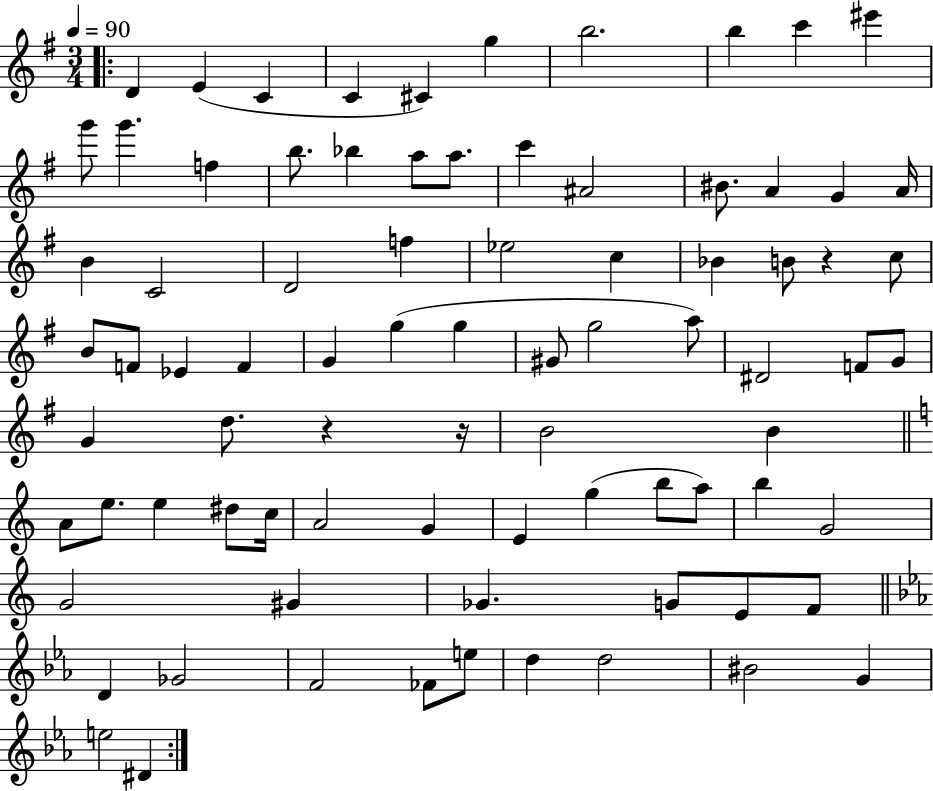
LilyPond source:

{
  \clef treble
  \numericTimeSignature
  \time 3/4
  \key g \major
  \tempo 4 = 90
  \repeat volta 2 { \bar ".|:" d'4 e'4( c'4 | c'4 cis'4) g''4 | b''2. | b''4 c'''4 eis'''4 | \break g'''8 g'''4. f''4 | b''8. bes''4 a''8 a''8. | c'''4 ais'2 | bis'8. a'4 g'4 a'16 | \break b'4 c'2 | d'2 f''4 | ees''2 c''4 | bes'4 b'8 r4 c''8 | \break b'8 f'8 ees'4 f'4 | g'4 g''4( g''4 | gis'8 g''2 a''8) | dis'2 f'8 g'8 | \break g'4 d''8. r4 r16 | b'2 b'4 | \bar "||" \break \key c \major a'8 e''8. e''4 dis''8 c''16 | a'2 g'4 | e'4 g''4( b''8 a''8) | b''4 g'2 | \break g'2 gis'4 | ges'4. g'8 e'8 f'8 | \bar "||" \break \key c \minor d'4 ges'2 | f'2 fes'8 e''8 | d''4 d''2 | bis'2 g'4 | \break e''2 dis'4 | }
}